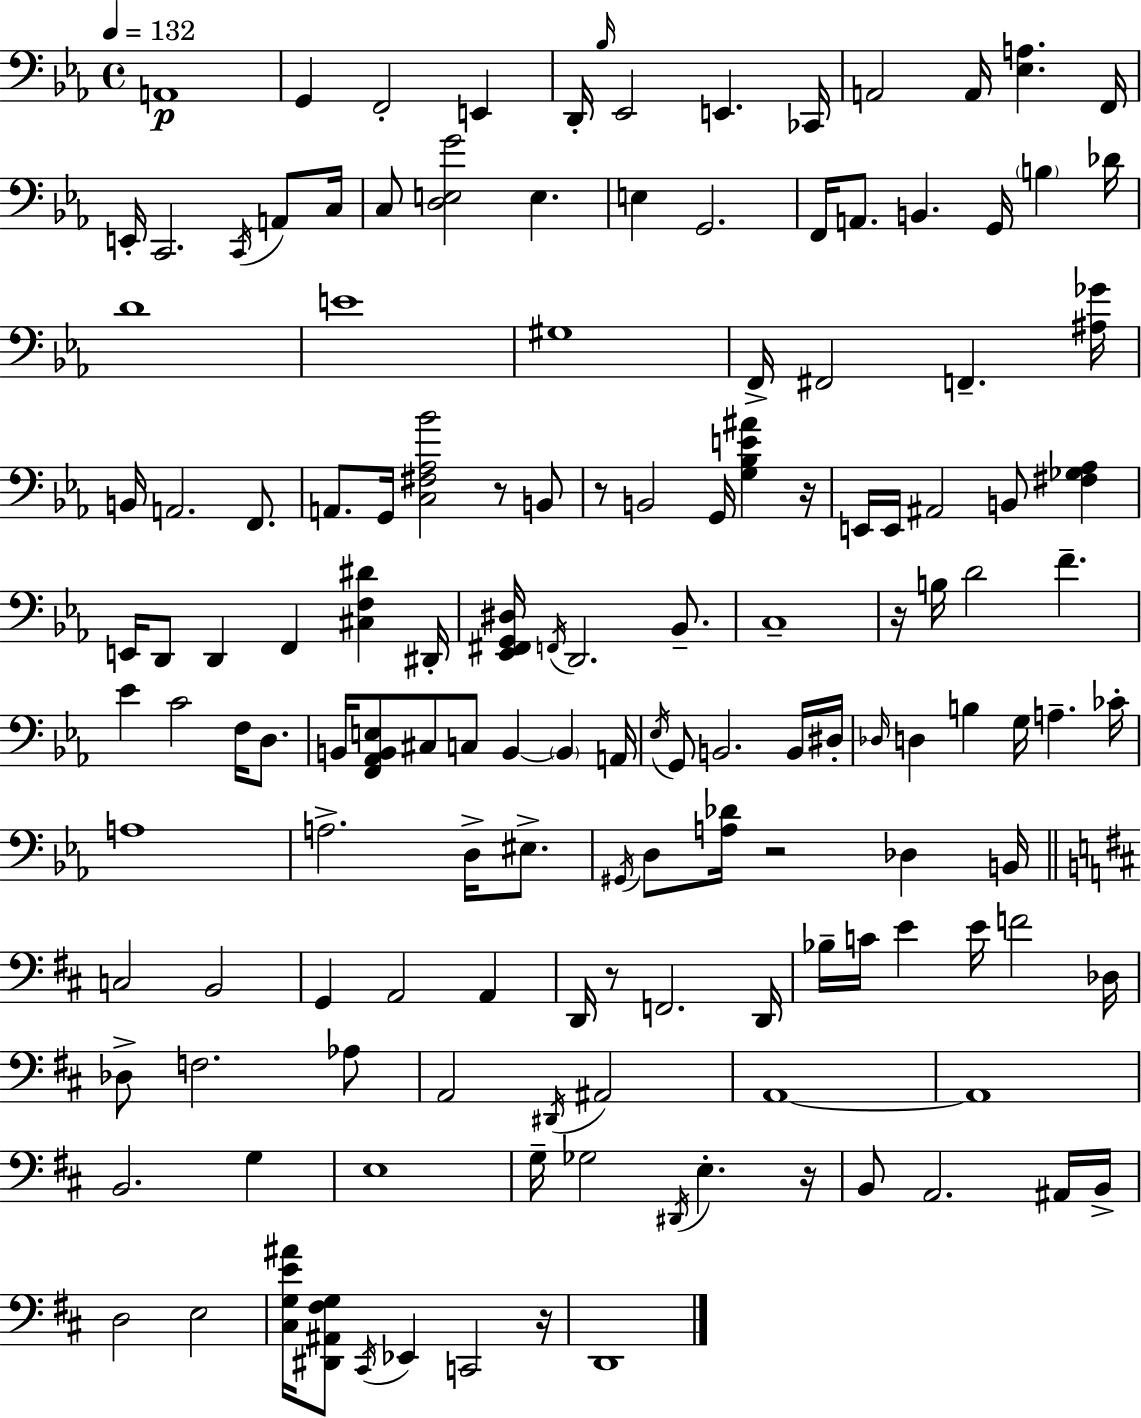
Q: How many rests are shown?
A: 8